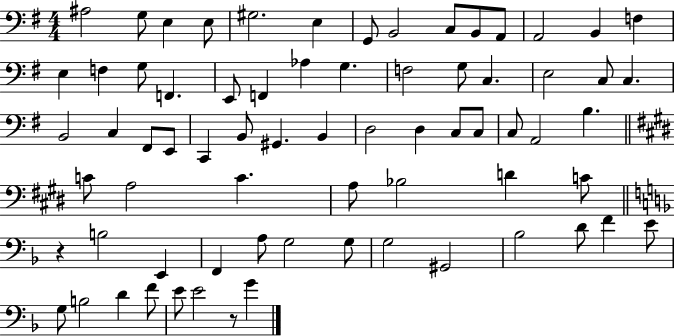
X:1
T:
M:4/4
L:1/8
K:G clef=bass
^A,4 G, E,2 E, | ^G,6 E,2 | G,, B,,4 C, B,, A,, | A,,4 B,,2 =F,2 |
E,2 =F,2 G, =F,,3 | E,, =F,,2 _A,2 G,3 | =F,4 G, C,3 | E,4 C, C,3 |
B,,4 C,2 F,, E,, | C,,2 B,, ^G,,3 B,,2 | D,4 D,2 C, C, | C, A,,4 B,3 ||
K:E clef=bass
=C A,4 =C3 | A, _B,4 =D2 =C ||
K:F clef=bass
z2 =B,4 E,,2 | F,,2 A, G,4 G, | G,4 ^G,,4 | B,4 D F2 E |
G, =B,4 D2 F | E E4 z G2 |]